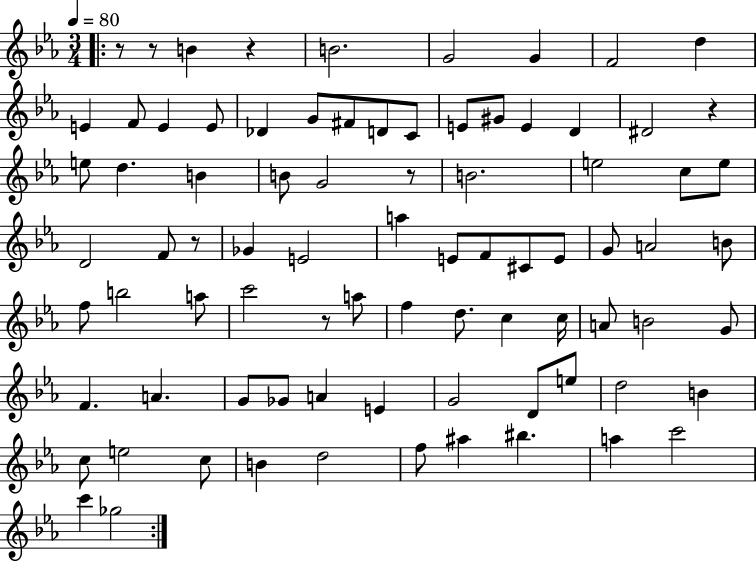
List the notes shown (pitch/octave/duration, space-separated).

R/e R/e B4/q R/q B4/h. G4/h G4/q F4/h D5/q E4/q F4/e E4/q E4/e Db4/q G4/e F#4/e D4/e C4/e E4/e G#4/e E4/q D4/q D#4/h R/q E5/e D5/q. B4/q B4/e G4/h R/e B4/h. E5/h C5/e E5/e D4/h F4/e R/e Gb4/q E4/h A5/q E4/e F4/e C#4/e E4/e G4/e A4/h B4/e F5/e B5/h A5/e C6/h R/e A5/e F5/q D5/e. C5/q C5/s A4/e B4/h G4/e F4/q. A4/q. G4/e Gb4/e A4/q E4/q G4/h D4/e E5/e D5/h B4/q C5/e E5/h C5/e B4/q D5/h F5/e A#5/q B#5/q. A5/q C6/h C6/q Gb5/h